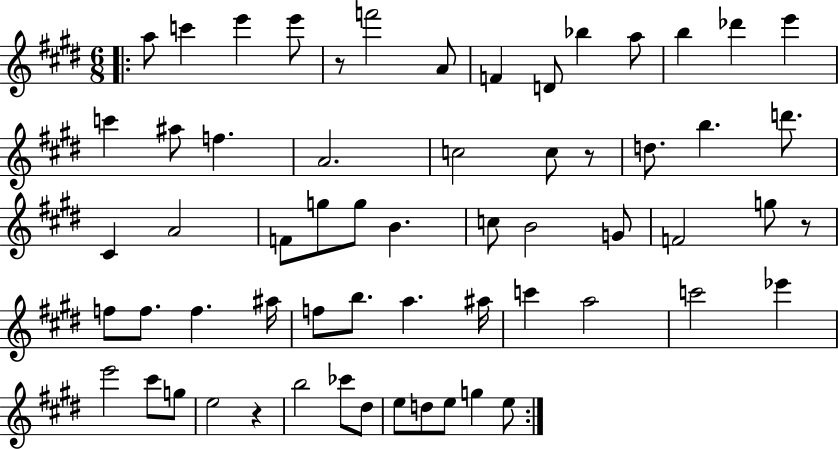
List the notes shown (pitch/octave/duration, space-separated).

A5/e C6/q E6/q E6/e R/e F6/h A4/e F4/q D4/e Bb5/q A5/e B5/q Db6/q E6/q C6/q A#5/e F5/q. A4/h. C5/h C5/e R/e D5/e. B5/q. D6/e. C#4/q A4/h F4/e G5/e G5/e B4/q. C5/e B4/h G4/e F4/h G5/e R/e F5/e F5/e. F5/q. A#5/s F5/e B5/e. A5/q. A#5/s C6/q A5/h C6/h Eb6/q E6/h C#6/e G5/e E5/h R/q B5/h Cb6/e D#5/e E5/e D5/e E5/e G5/q E5/e